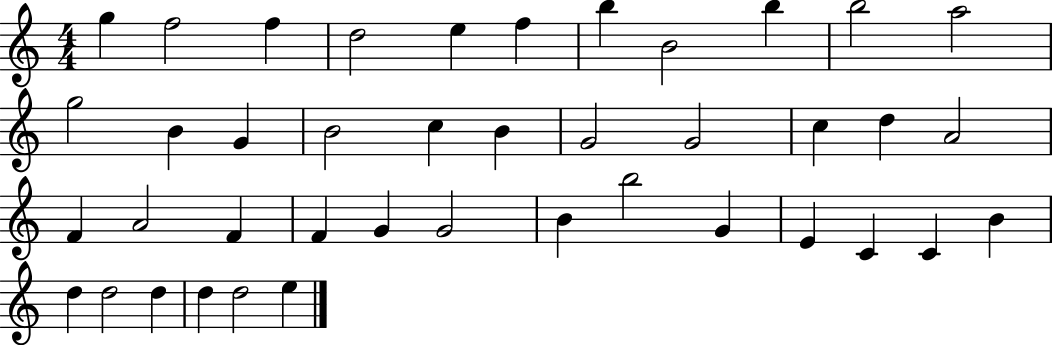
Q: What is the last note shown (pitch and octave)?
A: E5